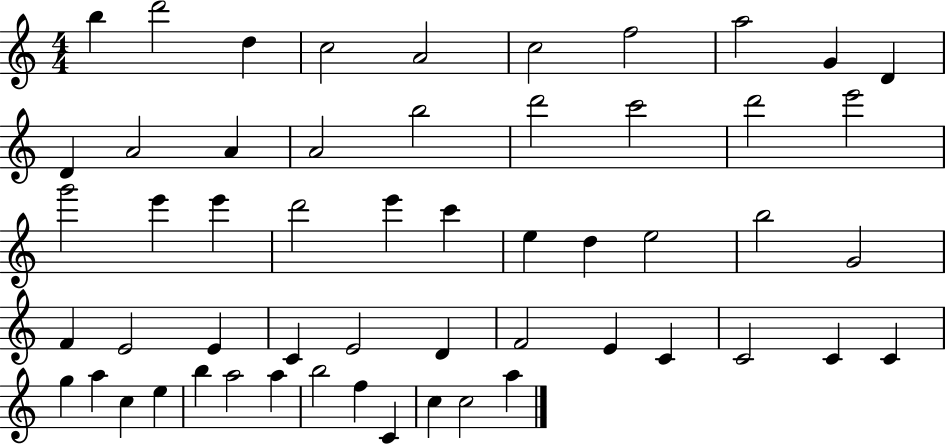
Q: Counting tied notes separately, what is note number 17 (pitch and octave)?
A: C6